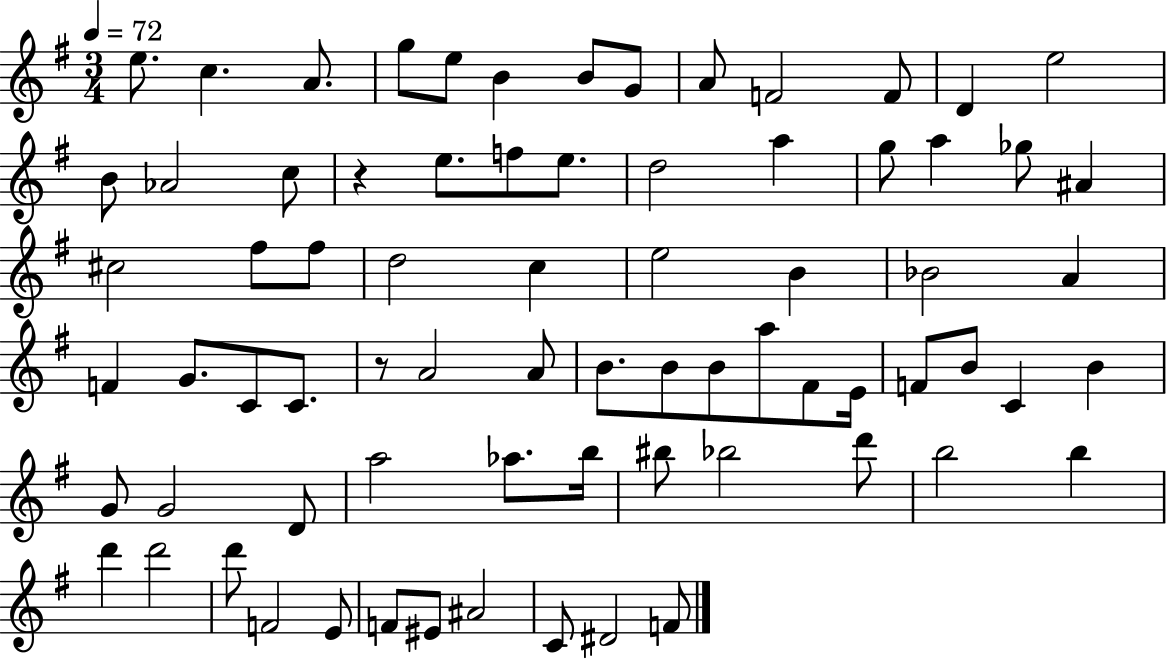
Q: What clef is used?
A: treble